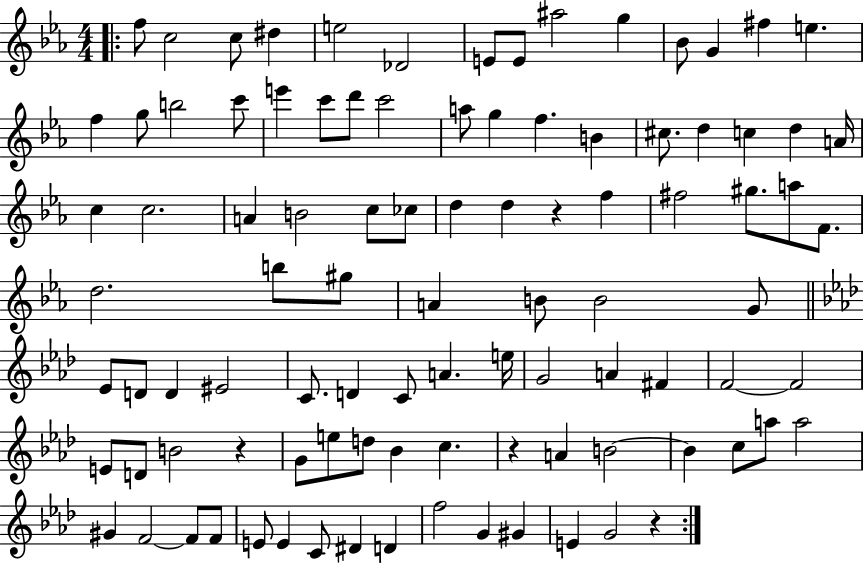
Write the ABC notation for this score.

X:1
T:
M:4/4
L:1/8
K:Eb
|: f c4 c ^d2 | =e4 _D4 | =E =E ^a4 g2 | B G2 ^f2 =e3 |
f2 g =b4 c' | =e'2 c' d' c'4 | =a g2 f3 =B2 | ^c3/2 d2 =c2 d2 =A/2 |
c2 c6 | =A2 =B4 c _c | d2 d2 z2 f2 | ^f4 ^g3/2 =a =F3/2 |
d6 =b ^g | =A2 =B =B4 G ||
K:Fm
E =D =D2 ^E4 | C3/2 =D2 C =A3 =e/2 | G4 =A2 ^F2 | F4- F4 |
=E =D =B4 z2 | G =e =d B2 c3 | z2 =A2 =B4- | =B2 c =a =a4 |
^G2 F4- F F | =E =E2 C ^D2 =D2 | f4 G2 ^G2 | =E2 G4 z2 :|